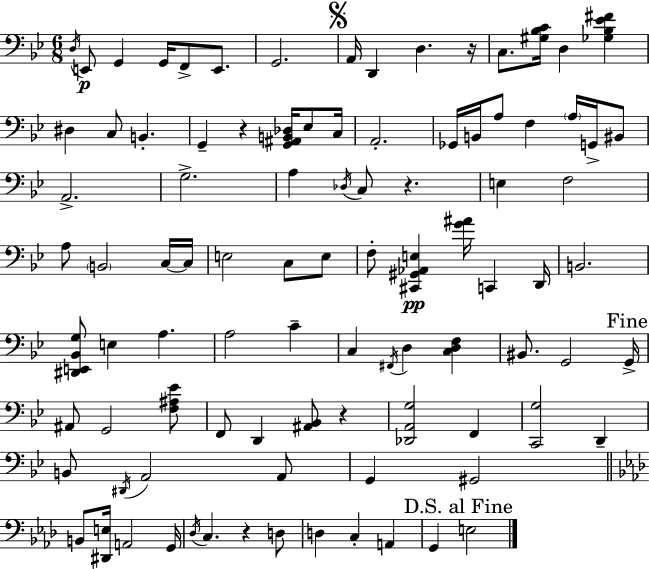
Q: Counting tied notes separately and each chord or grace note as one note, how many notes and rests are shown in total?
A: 94